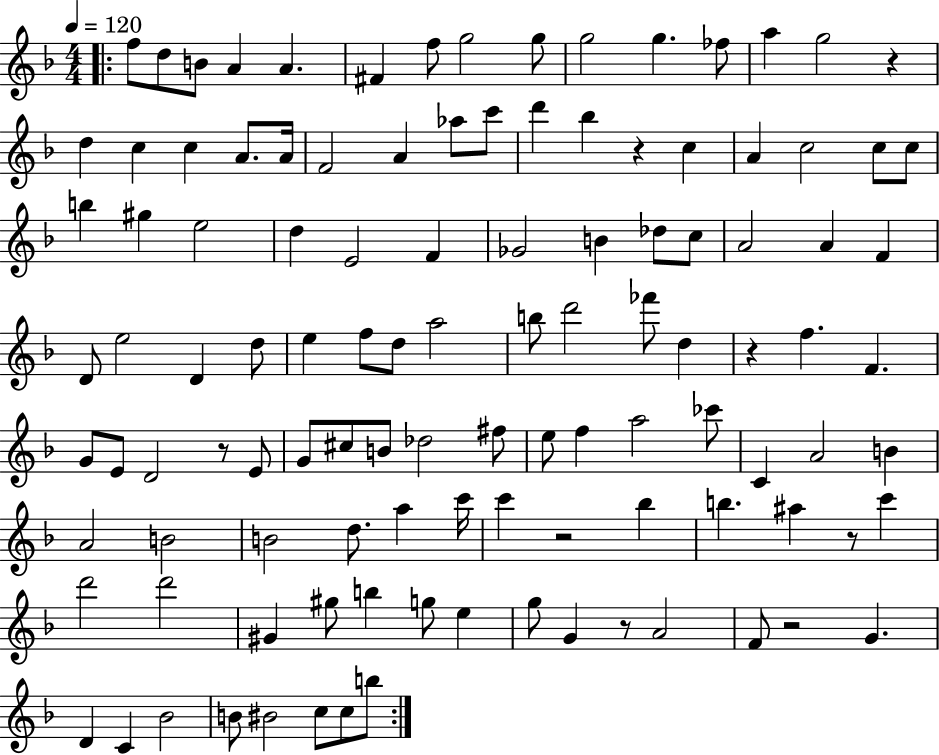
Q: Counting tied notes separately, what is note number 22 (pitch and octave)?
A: Ab5